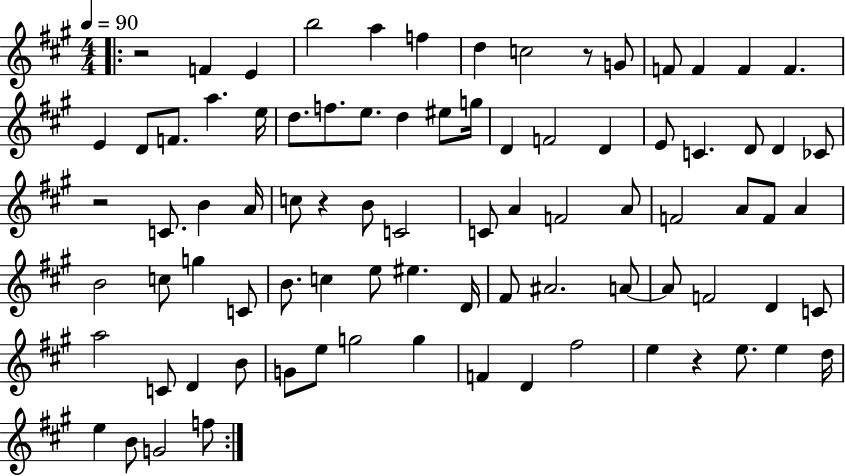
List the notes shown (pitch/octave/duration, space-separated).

R/h F4/q E4/q B5/h A5/q F5/q D5/q C5/h R/e G4/e F4/e F4/q F4/q F4/q. E4/q D4/e F4/e. A5/q. E5/s D5/e. F5/e. E5/e. D5/q E#5/e G5/s D4/q F4/h D4/q E4/e C4/q. D4/e D4/q Cb4/e R/h C4/e. B4/q A4/s C5/e R/q B4/e C4/h C4/e A4/q F4/h A4/e F4/h A4/e F4/e A4/q B4/h C5/e G5/q C4/e B4/e. C5/q E5/e E#5/q. D4/s F#4/e A#4/h. A4/e A4/e F4/h D4/q C4/e A5/h C4/e D4/q B4/e G4/e E5/e G5/h G5/q F4/q D4/q F#5/h E5/q R/q E5/e. E5/q D5/s E5/q B4/e G4/h F5/e